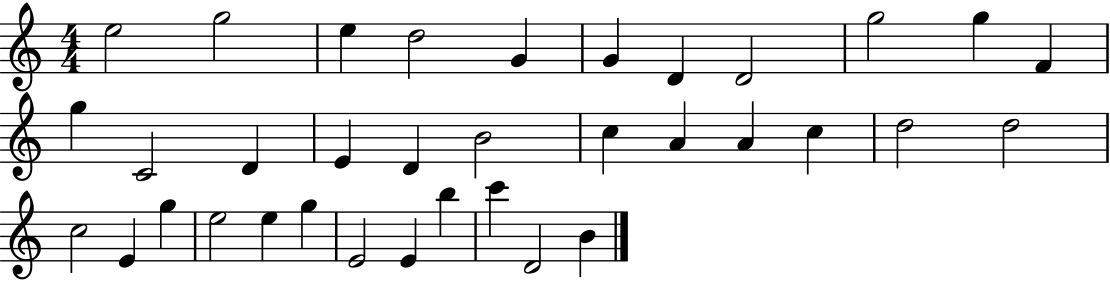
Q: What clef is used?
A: treble